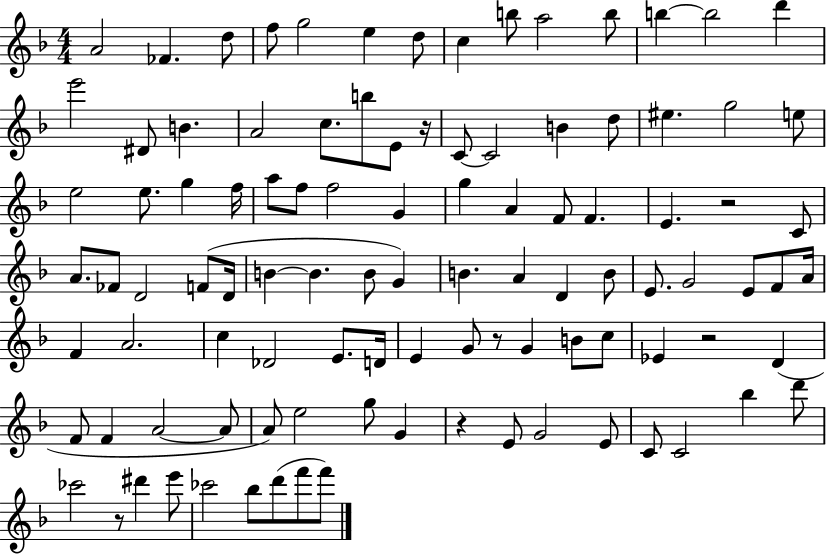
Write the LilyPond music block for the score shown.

{
  \clef treble
  \numericTimeSignature
  \time 4/4
  \key f \major
  a'2 fes'4. d''8 | f''8 g''2 e''4 d''8 | c''4 b''8 a''2 b''8 | b''4~ b''2 d'''4 | \break e'''2 dis'8 b'4. | a'2 c''8. b''8 e'8 r16 | c'8~ c'2 b'4 d''8 | eis''4. g''2 e''8 | \break e''2 e''8. g''4 f''16 | a''8 f''8 f''2 g'4 | g''4 a'4 f'8 f'4. | e'4. r2 c'8 | \break a'8. fes'8 d'2 f'8( d'16 | b'4~ b'4. b'8 g'4) | b'4. a'4 d'4 b'8 | e'8. g'2 e'8 f'8 a'16 | \break f'4 a'2. | c''4 des'2 e'8. d'16 | e'4 g'8 r8 g'4 b'8 c''8 | ees'4 r2 d'4( | \break f'8 f'4 a'2~ a'8 | a'8) e''2 g''8 g'4 | r4 e'8 g'2 e'8 | c'8 c'2 bes''4 d'''8 | \break ces'''2 r8 dis'''4 e'''8 | ces'''2 bes''8 d'''8( f'''8 f'''8) | \bar "|."
}